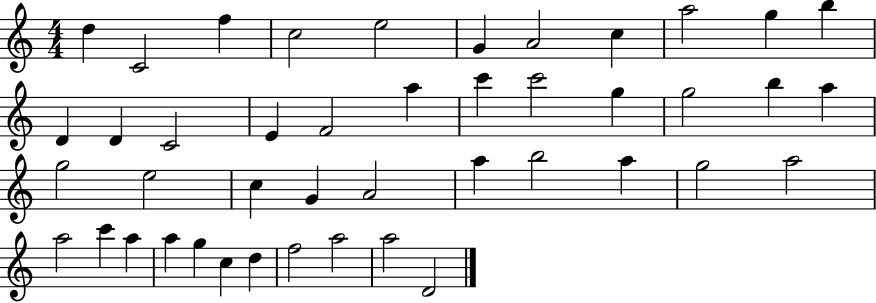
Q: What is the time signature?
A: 4/4